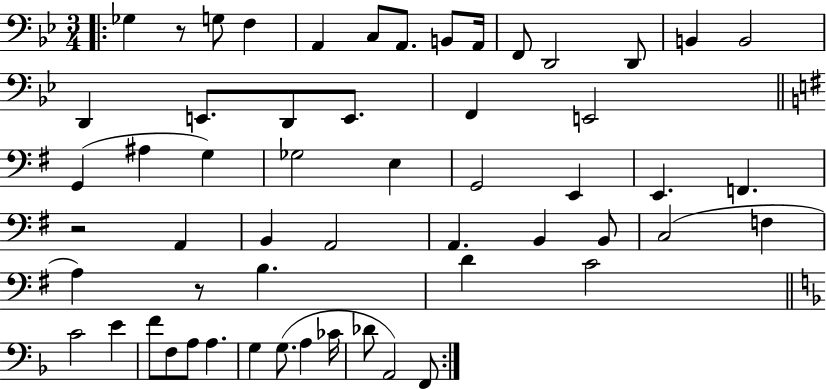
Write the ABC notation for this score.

X:1
T:
M:3/4
L:1/8
K:Bb clef=bass
|: _G,2 z =G, F,2 | A,,2 C, A,,3/2 =B,, A,,/2 | F,, D,,4 D,, | =B,,2 =B,,4 |
D,,2 =E,,3/2 D,, =E,,3/2 | F,,2 =E,,4 ||
K:G clef=bass
(G,,2 ^A,2 G,2) | _G,4 E,2 | G,,4 E,,2 | E,,3 =F,,3 |
z4 A,,2 | B,,2 A,,4 | A,,3 B,,2 B,, | (C,4 =F,2 |
A,2) z B,3 | D2 C4 ||
K:F clef=bass
C4 E2 | F F, A, A,3 | G,2 (G,3/2 A,2 _C/2 | _D A,,4) F,, :|